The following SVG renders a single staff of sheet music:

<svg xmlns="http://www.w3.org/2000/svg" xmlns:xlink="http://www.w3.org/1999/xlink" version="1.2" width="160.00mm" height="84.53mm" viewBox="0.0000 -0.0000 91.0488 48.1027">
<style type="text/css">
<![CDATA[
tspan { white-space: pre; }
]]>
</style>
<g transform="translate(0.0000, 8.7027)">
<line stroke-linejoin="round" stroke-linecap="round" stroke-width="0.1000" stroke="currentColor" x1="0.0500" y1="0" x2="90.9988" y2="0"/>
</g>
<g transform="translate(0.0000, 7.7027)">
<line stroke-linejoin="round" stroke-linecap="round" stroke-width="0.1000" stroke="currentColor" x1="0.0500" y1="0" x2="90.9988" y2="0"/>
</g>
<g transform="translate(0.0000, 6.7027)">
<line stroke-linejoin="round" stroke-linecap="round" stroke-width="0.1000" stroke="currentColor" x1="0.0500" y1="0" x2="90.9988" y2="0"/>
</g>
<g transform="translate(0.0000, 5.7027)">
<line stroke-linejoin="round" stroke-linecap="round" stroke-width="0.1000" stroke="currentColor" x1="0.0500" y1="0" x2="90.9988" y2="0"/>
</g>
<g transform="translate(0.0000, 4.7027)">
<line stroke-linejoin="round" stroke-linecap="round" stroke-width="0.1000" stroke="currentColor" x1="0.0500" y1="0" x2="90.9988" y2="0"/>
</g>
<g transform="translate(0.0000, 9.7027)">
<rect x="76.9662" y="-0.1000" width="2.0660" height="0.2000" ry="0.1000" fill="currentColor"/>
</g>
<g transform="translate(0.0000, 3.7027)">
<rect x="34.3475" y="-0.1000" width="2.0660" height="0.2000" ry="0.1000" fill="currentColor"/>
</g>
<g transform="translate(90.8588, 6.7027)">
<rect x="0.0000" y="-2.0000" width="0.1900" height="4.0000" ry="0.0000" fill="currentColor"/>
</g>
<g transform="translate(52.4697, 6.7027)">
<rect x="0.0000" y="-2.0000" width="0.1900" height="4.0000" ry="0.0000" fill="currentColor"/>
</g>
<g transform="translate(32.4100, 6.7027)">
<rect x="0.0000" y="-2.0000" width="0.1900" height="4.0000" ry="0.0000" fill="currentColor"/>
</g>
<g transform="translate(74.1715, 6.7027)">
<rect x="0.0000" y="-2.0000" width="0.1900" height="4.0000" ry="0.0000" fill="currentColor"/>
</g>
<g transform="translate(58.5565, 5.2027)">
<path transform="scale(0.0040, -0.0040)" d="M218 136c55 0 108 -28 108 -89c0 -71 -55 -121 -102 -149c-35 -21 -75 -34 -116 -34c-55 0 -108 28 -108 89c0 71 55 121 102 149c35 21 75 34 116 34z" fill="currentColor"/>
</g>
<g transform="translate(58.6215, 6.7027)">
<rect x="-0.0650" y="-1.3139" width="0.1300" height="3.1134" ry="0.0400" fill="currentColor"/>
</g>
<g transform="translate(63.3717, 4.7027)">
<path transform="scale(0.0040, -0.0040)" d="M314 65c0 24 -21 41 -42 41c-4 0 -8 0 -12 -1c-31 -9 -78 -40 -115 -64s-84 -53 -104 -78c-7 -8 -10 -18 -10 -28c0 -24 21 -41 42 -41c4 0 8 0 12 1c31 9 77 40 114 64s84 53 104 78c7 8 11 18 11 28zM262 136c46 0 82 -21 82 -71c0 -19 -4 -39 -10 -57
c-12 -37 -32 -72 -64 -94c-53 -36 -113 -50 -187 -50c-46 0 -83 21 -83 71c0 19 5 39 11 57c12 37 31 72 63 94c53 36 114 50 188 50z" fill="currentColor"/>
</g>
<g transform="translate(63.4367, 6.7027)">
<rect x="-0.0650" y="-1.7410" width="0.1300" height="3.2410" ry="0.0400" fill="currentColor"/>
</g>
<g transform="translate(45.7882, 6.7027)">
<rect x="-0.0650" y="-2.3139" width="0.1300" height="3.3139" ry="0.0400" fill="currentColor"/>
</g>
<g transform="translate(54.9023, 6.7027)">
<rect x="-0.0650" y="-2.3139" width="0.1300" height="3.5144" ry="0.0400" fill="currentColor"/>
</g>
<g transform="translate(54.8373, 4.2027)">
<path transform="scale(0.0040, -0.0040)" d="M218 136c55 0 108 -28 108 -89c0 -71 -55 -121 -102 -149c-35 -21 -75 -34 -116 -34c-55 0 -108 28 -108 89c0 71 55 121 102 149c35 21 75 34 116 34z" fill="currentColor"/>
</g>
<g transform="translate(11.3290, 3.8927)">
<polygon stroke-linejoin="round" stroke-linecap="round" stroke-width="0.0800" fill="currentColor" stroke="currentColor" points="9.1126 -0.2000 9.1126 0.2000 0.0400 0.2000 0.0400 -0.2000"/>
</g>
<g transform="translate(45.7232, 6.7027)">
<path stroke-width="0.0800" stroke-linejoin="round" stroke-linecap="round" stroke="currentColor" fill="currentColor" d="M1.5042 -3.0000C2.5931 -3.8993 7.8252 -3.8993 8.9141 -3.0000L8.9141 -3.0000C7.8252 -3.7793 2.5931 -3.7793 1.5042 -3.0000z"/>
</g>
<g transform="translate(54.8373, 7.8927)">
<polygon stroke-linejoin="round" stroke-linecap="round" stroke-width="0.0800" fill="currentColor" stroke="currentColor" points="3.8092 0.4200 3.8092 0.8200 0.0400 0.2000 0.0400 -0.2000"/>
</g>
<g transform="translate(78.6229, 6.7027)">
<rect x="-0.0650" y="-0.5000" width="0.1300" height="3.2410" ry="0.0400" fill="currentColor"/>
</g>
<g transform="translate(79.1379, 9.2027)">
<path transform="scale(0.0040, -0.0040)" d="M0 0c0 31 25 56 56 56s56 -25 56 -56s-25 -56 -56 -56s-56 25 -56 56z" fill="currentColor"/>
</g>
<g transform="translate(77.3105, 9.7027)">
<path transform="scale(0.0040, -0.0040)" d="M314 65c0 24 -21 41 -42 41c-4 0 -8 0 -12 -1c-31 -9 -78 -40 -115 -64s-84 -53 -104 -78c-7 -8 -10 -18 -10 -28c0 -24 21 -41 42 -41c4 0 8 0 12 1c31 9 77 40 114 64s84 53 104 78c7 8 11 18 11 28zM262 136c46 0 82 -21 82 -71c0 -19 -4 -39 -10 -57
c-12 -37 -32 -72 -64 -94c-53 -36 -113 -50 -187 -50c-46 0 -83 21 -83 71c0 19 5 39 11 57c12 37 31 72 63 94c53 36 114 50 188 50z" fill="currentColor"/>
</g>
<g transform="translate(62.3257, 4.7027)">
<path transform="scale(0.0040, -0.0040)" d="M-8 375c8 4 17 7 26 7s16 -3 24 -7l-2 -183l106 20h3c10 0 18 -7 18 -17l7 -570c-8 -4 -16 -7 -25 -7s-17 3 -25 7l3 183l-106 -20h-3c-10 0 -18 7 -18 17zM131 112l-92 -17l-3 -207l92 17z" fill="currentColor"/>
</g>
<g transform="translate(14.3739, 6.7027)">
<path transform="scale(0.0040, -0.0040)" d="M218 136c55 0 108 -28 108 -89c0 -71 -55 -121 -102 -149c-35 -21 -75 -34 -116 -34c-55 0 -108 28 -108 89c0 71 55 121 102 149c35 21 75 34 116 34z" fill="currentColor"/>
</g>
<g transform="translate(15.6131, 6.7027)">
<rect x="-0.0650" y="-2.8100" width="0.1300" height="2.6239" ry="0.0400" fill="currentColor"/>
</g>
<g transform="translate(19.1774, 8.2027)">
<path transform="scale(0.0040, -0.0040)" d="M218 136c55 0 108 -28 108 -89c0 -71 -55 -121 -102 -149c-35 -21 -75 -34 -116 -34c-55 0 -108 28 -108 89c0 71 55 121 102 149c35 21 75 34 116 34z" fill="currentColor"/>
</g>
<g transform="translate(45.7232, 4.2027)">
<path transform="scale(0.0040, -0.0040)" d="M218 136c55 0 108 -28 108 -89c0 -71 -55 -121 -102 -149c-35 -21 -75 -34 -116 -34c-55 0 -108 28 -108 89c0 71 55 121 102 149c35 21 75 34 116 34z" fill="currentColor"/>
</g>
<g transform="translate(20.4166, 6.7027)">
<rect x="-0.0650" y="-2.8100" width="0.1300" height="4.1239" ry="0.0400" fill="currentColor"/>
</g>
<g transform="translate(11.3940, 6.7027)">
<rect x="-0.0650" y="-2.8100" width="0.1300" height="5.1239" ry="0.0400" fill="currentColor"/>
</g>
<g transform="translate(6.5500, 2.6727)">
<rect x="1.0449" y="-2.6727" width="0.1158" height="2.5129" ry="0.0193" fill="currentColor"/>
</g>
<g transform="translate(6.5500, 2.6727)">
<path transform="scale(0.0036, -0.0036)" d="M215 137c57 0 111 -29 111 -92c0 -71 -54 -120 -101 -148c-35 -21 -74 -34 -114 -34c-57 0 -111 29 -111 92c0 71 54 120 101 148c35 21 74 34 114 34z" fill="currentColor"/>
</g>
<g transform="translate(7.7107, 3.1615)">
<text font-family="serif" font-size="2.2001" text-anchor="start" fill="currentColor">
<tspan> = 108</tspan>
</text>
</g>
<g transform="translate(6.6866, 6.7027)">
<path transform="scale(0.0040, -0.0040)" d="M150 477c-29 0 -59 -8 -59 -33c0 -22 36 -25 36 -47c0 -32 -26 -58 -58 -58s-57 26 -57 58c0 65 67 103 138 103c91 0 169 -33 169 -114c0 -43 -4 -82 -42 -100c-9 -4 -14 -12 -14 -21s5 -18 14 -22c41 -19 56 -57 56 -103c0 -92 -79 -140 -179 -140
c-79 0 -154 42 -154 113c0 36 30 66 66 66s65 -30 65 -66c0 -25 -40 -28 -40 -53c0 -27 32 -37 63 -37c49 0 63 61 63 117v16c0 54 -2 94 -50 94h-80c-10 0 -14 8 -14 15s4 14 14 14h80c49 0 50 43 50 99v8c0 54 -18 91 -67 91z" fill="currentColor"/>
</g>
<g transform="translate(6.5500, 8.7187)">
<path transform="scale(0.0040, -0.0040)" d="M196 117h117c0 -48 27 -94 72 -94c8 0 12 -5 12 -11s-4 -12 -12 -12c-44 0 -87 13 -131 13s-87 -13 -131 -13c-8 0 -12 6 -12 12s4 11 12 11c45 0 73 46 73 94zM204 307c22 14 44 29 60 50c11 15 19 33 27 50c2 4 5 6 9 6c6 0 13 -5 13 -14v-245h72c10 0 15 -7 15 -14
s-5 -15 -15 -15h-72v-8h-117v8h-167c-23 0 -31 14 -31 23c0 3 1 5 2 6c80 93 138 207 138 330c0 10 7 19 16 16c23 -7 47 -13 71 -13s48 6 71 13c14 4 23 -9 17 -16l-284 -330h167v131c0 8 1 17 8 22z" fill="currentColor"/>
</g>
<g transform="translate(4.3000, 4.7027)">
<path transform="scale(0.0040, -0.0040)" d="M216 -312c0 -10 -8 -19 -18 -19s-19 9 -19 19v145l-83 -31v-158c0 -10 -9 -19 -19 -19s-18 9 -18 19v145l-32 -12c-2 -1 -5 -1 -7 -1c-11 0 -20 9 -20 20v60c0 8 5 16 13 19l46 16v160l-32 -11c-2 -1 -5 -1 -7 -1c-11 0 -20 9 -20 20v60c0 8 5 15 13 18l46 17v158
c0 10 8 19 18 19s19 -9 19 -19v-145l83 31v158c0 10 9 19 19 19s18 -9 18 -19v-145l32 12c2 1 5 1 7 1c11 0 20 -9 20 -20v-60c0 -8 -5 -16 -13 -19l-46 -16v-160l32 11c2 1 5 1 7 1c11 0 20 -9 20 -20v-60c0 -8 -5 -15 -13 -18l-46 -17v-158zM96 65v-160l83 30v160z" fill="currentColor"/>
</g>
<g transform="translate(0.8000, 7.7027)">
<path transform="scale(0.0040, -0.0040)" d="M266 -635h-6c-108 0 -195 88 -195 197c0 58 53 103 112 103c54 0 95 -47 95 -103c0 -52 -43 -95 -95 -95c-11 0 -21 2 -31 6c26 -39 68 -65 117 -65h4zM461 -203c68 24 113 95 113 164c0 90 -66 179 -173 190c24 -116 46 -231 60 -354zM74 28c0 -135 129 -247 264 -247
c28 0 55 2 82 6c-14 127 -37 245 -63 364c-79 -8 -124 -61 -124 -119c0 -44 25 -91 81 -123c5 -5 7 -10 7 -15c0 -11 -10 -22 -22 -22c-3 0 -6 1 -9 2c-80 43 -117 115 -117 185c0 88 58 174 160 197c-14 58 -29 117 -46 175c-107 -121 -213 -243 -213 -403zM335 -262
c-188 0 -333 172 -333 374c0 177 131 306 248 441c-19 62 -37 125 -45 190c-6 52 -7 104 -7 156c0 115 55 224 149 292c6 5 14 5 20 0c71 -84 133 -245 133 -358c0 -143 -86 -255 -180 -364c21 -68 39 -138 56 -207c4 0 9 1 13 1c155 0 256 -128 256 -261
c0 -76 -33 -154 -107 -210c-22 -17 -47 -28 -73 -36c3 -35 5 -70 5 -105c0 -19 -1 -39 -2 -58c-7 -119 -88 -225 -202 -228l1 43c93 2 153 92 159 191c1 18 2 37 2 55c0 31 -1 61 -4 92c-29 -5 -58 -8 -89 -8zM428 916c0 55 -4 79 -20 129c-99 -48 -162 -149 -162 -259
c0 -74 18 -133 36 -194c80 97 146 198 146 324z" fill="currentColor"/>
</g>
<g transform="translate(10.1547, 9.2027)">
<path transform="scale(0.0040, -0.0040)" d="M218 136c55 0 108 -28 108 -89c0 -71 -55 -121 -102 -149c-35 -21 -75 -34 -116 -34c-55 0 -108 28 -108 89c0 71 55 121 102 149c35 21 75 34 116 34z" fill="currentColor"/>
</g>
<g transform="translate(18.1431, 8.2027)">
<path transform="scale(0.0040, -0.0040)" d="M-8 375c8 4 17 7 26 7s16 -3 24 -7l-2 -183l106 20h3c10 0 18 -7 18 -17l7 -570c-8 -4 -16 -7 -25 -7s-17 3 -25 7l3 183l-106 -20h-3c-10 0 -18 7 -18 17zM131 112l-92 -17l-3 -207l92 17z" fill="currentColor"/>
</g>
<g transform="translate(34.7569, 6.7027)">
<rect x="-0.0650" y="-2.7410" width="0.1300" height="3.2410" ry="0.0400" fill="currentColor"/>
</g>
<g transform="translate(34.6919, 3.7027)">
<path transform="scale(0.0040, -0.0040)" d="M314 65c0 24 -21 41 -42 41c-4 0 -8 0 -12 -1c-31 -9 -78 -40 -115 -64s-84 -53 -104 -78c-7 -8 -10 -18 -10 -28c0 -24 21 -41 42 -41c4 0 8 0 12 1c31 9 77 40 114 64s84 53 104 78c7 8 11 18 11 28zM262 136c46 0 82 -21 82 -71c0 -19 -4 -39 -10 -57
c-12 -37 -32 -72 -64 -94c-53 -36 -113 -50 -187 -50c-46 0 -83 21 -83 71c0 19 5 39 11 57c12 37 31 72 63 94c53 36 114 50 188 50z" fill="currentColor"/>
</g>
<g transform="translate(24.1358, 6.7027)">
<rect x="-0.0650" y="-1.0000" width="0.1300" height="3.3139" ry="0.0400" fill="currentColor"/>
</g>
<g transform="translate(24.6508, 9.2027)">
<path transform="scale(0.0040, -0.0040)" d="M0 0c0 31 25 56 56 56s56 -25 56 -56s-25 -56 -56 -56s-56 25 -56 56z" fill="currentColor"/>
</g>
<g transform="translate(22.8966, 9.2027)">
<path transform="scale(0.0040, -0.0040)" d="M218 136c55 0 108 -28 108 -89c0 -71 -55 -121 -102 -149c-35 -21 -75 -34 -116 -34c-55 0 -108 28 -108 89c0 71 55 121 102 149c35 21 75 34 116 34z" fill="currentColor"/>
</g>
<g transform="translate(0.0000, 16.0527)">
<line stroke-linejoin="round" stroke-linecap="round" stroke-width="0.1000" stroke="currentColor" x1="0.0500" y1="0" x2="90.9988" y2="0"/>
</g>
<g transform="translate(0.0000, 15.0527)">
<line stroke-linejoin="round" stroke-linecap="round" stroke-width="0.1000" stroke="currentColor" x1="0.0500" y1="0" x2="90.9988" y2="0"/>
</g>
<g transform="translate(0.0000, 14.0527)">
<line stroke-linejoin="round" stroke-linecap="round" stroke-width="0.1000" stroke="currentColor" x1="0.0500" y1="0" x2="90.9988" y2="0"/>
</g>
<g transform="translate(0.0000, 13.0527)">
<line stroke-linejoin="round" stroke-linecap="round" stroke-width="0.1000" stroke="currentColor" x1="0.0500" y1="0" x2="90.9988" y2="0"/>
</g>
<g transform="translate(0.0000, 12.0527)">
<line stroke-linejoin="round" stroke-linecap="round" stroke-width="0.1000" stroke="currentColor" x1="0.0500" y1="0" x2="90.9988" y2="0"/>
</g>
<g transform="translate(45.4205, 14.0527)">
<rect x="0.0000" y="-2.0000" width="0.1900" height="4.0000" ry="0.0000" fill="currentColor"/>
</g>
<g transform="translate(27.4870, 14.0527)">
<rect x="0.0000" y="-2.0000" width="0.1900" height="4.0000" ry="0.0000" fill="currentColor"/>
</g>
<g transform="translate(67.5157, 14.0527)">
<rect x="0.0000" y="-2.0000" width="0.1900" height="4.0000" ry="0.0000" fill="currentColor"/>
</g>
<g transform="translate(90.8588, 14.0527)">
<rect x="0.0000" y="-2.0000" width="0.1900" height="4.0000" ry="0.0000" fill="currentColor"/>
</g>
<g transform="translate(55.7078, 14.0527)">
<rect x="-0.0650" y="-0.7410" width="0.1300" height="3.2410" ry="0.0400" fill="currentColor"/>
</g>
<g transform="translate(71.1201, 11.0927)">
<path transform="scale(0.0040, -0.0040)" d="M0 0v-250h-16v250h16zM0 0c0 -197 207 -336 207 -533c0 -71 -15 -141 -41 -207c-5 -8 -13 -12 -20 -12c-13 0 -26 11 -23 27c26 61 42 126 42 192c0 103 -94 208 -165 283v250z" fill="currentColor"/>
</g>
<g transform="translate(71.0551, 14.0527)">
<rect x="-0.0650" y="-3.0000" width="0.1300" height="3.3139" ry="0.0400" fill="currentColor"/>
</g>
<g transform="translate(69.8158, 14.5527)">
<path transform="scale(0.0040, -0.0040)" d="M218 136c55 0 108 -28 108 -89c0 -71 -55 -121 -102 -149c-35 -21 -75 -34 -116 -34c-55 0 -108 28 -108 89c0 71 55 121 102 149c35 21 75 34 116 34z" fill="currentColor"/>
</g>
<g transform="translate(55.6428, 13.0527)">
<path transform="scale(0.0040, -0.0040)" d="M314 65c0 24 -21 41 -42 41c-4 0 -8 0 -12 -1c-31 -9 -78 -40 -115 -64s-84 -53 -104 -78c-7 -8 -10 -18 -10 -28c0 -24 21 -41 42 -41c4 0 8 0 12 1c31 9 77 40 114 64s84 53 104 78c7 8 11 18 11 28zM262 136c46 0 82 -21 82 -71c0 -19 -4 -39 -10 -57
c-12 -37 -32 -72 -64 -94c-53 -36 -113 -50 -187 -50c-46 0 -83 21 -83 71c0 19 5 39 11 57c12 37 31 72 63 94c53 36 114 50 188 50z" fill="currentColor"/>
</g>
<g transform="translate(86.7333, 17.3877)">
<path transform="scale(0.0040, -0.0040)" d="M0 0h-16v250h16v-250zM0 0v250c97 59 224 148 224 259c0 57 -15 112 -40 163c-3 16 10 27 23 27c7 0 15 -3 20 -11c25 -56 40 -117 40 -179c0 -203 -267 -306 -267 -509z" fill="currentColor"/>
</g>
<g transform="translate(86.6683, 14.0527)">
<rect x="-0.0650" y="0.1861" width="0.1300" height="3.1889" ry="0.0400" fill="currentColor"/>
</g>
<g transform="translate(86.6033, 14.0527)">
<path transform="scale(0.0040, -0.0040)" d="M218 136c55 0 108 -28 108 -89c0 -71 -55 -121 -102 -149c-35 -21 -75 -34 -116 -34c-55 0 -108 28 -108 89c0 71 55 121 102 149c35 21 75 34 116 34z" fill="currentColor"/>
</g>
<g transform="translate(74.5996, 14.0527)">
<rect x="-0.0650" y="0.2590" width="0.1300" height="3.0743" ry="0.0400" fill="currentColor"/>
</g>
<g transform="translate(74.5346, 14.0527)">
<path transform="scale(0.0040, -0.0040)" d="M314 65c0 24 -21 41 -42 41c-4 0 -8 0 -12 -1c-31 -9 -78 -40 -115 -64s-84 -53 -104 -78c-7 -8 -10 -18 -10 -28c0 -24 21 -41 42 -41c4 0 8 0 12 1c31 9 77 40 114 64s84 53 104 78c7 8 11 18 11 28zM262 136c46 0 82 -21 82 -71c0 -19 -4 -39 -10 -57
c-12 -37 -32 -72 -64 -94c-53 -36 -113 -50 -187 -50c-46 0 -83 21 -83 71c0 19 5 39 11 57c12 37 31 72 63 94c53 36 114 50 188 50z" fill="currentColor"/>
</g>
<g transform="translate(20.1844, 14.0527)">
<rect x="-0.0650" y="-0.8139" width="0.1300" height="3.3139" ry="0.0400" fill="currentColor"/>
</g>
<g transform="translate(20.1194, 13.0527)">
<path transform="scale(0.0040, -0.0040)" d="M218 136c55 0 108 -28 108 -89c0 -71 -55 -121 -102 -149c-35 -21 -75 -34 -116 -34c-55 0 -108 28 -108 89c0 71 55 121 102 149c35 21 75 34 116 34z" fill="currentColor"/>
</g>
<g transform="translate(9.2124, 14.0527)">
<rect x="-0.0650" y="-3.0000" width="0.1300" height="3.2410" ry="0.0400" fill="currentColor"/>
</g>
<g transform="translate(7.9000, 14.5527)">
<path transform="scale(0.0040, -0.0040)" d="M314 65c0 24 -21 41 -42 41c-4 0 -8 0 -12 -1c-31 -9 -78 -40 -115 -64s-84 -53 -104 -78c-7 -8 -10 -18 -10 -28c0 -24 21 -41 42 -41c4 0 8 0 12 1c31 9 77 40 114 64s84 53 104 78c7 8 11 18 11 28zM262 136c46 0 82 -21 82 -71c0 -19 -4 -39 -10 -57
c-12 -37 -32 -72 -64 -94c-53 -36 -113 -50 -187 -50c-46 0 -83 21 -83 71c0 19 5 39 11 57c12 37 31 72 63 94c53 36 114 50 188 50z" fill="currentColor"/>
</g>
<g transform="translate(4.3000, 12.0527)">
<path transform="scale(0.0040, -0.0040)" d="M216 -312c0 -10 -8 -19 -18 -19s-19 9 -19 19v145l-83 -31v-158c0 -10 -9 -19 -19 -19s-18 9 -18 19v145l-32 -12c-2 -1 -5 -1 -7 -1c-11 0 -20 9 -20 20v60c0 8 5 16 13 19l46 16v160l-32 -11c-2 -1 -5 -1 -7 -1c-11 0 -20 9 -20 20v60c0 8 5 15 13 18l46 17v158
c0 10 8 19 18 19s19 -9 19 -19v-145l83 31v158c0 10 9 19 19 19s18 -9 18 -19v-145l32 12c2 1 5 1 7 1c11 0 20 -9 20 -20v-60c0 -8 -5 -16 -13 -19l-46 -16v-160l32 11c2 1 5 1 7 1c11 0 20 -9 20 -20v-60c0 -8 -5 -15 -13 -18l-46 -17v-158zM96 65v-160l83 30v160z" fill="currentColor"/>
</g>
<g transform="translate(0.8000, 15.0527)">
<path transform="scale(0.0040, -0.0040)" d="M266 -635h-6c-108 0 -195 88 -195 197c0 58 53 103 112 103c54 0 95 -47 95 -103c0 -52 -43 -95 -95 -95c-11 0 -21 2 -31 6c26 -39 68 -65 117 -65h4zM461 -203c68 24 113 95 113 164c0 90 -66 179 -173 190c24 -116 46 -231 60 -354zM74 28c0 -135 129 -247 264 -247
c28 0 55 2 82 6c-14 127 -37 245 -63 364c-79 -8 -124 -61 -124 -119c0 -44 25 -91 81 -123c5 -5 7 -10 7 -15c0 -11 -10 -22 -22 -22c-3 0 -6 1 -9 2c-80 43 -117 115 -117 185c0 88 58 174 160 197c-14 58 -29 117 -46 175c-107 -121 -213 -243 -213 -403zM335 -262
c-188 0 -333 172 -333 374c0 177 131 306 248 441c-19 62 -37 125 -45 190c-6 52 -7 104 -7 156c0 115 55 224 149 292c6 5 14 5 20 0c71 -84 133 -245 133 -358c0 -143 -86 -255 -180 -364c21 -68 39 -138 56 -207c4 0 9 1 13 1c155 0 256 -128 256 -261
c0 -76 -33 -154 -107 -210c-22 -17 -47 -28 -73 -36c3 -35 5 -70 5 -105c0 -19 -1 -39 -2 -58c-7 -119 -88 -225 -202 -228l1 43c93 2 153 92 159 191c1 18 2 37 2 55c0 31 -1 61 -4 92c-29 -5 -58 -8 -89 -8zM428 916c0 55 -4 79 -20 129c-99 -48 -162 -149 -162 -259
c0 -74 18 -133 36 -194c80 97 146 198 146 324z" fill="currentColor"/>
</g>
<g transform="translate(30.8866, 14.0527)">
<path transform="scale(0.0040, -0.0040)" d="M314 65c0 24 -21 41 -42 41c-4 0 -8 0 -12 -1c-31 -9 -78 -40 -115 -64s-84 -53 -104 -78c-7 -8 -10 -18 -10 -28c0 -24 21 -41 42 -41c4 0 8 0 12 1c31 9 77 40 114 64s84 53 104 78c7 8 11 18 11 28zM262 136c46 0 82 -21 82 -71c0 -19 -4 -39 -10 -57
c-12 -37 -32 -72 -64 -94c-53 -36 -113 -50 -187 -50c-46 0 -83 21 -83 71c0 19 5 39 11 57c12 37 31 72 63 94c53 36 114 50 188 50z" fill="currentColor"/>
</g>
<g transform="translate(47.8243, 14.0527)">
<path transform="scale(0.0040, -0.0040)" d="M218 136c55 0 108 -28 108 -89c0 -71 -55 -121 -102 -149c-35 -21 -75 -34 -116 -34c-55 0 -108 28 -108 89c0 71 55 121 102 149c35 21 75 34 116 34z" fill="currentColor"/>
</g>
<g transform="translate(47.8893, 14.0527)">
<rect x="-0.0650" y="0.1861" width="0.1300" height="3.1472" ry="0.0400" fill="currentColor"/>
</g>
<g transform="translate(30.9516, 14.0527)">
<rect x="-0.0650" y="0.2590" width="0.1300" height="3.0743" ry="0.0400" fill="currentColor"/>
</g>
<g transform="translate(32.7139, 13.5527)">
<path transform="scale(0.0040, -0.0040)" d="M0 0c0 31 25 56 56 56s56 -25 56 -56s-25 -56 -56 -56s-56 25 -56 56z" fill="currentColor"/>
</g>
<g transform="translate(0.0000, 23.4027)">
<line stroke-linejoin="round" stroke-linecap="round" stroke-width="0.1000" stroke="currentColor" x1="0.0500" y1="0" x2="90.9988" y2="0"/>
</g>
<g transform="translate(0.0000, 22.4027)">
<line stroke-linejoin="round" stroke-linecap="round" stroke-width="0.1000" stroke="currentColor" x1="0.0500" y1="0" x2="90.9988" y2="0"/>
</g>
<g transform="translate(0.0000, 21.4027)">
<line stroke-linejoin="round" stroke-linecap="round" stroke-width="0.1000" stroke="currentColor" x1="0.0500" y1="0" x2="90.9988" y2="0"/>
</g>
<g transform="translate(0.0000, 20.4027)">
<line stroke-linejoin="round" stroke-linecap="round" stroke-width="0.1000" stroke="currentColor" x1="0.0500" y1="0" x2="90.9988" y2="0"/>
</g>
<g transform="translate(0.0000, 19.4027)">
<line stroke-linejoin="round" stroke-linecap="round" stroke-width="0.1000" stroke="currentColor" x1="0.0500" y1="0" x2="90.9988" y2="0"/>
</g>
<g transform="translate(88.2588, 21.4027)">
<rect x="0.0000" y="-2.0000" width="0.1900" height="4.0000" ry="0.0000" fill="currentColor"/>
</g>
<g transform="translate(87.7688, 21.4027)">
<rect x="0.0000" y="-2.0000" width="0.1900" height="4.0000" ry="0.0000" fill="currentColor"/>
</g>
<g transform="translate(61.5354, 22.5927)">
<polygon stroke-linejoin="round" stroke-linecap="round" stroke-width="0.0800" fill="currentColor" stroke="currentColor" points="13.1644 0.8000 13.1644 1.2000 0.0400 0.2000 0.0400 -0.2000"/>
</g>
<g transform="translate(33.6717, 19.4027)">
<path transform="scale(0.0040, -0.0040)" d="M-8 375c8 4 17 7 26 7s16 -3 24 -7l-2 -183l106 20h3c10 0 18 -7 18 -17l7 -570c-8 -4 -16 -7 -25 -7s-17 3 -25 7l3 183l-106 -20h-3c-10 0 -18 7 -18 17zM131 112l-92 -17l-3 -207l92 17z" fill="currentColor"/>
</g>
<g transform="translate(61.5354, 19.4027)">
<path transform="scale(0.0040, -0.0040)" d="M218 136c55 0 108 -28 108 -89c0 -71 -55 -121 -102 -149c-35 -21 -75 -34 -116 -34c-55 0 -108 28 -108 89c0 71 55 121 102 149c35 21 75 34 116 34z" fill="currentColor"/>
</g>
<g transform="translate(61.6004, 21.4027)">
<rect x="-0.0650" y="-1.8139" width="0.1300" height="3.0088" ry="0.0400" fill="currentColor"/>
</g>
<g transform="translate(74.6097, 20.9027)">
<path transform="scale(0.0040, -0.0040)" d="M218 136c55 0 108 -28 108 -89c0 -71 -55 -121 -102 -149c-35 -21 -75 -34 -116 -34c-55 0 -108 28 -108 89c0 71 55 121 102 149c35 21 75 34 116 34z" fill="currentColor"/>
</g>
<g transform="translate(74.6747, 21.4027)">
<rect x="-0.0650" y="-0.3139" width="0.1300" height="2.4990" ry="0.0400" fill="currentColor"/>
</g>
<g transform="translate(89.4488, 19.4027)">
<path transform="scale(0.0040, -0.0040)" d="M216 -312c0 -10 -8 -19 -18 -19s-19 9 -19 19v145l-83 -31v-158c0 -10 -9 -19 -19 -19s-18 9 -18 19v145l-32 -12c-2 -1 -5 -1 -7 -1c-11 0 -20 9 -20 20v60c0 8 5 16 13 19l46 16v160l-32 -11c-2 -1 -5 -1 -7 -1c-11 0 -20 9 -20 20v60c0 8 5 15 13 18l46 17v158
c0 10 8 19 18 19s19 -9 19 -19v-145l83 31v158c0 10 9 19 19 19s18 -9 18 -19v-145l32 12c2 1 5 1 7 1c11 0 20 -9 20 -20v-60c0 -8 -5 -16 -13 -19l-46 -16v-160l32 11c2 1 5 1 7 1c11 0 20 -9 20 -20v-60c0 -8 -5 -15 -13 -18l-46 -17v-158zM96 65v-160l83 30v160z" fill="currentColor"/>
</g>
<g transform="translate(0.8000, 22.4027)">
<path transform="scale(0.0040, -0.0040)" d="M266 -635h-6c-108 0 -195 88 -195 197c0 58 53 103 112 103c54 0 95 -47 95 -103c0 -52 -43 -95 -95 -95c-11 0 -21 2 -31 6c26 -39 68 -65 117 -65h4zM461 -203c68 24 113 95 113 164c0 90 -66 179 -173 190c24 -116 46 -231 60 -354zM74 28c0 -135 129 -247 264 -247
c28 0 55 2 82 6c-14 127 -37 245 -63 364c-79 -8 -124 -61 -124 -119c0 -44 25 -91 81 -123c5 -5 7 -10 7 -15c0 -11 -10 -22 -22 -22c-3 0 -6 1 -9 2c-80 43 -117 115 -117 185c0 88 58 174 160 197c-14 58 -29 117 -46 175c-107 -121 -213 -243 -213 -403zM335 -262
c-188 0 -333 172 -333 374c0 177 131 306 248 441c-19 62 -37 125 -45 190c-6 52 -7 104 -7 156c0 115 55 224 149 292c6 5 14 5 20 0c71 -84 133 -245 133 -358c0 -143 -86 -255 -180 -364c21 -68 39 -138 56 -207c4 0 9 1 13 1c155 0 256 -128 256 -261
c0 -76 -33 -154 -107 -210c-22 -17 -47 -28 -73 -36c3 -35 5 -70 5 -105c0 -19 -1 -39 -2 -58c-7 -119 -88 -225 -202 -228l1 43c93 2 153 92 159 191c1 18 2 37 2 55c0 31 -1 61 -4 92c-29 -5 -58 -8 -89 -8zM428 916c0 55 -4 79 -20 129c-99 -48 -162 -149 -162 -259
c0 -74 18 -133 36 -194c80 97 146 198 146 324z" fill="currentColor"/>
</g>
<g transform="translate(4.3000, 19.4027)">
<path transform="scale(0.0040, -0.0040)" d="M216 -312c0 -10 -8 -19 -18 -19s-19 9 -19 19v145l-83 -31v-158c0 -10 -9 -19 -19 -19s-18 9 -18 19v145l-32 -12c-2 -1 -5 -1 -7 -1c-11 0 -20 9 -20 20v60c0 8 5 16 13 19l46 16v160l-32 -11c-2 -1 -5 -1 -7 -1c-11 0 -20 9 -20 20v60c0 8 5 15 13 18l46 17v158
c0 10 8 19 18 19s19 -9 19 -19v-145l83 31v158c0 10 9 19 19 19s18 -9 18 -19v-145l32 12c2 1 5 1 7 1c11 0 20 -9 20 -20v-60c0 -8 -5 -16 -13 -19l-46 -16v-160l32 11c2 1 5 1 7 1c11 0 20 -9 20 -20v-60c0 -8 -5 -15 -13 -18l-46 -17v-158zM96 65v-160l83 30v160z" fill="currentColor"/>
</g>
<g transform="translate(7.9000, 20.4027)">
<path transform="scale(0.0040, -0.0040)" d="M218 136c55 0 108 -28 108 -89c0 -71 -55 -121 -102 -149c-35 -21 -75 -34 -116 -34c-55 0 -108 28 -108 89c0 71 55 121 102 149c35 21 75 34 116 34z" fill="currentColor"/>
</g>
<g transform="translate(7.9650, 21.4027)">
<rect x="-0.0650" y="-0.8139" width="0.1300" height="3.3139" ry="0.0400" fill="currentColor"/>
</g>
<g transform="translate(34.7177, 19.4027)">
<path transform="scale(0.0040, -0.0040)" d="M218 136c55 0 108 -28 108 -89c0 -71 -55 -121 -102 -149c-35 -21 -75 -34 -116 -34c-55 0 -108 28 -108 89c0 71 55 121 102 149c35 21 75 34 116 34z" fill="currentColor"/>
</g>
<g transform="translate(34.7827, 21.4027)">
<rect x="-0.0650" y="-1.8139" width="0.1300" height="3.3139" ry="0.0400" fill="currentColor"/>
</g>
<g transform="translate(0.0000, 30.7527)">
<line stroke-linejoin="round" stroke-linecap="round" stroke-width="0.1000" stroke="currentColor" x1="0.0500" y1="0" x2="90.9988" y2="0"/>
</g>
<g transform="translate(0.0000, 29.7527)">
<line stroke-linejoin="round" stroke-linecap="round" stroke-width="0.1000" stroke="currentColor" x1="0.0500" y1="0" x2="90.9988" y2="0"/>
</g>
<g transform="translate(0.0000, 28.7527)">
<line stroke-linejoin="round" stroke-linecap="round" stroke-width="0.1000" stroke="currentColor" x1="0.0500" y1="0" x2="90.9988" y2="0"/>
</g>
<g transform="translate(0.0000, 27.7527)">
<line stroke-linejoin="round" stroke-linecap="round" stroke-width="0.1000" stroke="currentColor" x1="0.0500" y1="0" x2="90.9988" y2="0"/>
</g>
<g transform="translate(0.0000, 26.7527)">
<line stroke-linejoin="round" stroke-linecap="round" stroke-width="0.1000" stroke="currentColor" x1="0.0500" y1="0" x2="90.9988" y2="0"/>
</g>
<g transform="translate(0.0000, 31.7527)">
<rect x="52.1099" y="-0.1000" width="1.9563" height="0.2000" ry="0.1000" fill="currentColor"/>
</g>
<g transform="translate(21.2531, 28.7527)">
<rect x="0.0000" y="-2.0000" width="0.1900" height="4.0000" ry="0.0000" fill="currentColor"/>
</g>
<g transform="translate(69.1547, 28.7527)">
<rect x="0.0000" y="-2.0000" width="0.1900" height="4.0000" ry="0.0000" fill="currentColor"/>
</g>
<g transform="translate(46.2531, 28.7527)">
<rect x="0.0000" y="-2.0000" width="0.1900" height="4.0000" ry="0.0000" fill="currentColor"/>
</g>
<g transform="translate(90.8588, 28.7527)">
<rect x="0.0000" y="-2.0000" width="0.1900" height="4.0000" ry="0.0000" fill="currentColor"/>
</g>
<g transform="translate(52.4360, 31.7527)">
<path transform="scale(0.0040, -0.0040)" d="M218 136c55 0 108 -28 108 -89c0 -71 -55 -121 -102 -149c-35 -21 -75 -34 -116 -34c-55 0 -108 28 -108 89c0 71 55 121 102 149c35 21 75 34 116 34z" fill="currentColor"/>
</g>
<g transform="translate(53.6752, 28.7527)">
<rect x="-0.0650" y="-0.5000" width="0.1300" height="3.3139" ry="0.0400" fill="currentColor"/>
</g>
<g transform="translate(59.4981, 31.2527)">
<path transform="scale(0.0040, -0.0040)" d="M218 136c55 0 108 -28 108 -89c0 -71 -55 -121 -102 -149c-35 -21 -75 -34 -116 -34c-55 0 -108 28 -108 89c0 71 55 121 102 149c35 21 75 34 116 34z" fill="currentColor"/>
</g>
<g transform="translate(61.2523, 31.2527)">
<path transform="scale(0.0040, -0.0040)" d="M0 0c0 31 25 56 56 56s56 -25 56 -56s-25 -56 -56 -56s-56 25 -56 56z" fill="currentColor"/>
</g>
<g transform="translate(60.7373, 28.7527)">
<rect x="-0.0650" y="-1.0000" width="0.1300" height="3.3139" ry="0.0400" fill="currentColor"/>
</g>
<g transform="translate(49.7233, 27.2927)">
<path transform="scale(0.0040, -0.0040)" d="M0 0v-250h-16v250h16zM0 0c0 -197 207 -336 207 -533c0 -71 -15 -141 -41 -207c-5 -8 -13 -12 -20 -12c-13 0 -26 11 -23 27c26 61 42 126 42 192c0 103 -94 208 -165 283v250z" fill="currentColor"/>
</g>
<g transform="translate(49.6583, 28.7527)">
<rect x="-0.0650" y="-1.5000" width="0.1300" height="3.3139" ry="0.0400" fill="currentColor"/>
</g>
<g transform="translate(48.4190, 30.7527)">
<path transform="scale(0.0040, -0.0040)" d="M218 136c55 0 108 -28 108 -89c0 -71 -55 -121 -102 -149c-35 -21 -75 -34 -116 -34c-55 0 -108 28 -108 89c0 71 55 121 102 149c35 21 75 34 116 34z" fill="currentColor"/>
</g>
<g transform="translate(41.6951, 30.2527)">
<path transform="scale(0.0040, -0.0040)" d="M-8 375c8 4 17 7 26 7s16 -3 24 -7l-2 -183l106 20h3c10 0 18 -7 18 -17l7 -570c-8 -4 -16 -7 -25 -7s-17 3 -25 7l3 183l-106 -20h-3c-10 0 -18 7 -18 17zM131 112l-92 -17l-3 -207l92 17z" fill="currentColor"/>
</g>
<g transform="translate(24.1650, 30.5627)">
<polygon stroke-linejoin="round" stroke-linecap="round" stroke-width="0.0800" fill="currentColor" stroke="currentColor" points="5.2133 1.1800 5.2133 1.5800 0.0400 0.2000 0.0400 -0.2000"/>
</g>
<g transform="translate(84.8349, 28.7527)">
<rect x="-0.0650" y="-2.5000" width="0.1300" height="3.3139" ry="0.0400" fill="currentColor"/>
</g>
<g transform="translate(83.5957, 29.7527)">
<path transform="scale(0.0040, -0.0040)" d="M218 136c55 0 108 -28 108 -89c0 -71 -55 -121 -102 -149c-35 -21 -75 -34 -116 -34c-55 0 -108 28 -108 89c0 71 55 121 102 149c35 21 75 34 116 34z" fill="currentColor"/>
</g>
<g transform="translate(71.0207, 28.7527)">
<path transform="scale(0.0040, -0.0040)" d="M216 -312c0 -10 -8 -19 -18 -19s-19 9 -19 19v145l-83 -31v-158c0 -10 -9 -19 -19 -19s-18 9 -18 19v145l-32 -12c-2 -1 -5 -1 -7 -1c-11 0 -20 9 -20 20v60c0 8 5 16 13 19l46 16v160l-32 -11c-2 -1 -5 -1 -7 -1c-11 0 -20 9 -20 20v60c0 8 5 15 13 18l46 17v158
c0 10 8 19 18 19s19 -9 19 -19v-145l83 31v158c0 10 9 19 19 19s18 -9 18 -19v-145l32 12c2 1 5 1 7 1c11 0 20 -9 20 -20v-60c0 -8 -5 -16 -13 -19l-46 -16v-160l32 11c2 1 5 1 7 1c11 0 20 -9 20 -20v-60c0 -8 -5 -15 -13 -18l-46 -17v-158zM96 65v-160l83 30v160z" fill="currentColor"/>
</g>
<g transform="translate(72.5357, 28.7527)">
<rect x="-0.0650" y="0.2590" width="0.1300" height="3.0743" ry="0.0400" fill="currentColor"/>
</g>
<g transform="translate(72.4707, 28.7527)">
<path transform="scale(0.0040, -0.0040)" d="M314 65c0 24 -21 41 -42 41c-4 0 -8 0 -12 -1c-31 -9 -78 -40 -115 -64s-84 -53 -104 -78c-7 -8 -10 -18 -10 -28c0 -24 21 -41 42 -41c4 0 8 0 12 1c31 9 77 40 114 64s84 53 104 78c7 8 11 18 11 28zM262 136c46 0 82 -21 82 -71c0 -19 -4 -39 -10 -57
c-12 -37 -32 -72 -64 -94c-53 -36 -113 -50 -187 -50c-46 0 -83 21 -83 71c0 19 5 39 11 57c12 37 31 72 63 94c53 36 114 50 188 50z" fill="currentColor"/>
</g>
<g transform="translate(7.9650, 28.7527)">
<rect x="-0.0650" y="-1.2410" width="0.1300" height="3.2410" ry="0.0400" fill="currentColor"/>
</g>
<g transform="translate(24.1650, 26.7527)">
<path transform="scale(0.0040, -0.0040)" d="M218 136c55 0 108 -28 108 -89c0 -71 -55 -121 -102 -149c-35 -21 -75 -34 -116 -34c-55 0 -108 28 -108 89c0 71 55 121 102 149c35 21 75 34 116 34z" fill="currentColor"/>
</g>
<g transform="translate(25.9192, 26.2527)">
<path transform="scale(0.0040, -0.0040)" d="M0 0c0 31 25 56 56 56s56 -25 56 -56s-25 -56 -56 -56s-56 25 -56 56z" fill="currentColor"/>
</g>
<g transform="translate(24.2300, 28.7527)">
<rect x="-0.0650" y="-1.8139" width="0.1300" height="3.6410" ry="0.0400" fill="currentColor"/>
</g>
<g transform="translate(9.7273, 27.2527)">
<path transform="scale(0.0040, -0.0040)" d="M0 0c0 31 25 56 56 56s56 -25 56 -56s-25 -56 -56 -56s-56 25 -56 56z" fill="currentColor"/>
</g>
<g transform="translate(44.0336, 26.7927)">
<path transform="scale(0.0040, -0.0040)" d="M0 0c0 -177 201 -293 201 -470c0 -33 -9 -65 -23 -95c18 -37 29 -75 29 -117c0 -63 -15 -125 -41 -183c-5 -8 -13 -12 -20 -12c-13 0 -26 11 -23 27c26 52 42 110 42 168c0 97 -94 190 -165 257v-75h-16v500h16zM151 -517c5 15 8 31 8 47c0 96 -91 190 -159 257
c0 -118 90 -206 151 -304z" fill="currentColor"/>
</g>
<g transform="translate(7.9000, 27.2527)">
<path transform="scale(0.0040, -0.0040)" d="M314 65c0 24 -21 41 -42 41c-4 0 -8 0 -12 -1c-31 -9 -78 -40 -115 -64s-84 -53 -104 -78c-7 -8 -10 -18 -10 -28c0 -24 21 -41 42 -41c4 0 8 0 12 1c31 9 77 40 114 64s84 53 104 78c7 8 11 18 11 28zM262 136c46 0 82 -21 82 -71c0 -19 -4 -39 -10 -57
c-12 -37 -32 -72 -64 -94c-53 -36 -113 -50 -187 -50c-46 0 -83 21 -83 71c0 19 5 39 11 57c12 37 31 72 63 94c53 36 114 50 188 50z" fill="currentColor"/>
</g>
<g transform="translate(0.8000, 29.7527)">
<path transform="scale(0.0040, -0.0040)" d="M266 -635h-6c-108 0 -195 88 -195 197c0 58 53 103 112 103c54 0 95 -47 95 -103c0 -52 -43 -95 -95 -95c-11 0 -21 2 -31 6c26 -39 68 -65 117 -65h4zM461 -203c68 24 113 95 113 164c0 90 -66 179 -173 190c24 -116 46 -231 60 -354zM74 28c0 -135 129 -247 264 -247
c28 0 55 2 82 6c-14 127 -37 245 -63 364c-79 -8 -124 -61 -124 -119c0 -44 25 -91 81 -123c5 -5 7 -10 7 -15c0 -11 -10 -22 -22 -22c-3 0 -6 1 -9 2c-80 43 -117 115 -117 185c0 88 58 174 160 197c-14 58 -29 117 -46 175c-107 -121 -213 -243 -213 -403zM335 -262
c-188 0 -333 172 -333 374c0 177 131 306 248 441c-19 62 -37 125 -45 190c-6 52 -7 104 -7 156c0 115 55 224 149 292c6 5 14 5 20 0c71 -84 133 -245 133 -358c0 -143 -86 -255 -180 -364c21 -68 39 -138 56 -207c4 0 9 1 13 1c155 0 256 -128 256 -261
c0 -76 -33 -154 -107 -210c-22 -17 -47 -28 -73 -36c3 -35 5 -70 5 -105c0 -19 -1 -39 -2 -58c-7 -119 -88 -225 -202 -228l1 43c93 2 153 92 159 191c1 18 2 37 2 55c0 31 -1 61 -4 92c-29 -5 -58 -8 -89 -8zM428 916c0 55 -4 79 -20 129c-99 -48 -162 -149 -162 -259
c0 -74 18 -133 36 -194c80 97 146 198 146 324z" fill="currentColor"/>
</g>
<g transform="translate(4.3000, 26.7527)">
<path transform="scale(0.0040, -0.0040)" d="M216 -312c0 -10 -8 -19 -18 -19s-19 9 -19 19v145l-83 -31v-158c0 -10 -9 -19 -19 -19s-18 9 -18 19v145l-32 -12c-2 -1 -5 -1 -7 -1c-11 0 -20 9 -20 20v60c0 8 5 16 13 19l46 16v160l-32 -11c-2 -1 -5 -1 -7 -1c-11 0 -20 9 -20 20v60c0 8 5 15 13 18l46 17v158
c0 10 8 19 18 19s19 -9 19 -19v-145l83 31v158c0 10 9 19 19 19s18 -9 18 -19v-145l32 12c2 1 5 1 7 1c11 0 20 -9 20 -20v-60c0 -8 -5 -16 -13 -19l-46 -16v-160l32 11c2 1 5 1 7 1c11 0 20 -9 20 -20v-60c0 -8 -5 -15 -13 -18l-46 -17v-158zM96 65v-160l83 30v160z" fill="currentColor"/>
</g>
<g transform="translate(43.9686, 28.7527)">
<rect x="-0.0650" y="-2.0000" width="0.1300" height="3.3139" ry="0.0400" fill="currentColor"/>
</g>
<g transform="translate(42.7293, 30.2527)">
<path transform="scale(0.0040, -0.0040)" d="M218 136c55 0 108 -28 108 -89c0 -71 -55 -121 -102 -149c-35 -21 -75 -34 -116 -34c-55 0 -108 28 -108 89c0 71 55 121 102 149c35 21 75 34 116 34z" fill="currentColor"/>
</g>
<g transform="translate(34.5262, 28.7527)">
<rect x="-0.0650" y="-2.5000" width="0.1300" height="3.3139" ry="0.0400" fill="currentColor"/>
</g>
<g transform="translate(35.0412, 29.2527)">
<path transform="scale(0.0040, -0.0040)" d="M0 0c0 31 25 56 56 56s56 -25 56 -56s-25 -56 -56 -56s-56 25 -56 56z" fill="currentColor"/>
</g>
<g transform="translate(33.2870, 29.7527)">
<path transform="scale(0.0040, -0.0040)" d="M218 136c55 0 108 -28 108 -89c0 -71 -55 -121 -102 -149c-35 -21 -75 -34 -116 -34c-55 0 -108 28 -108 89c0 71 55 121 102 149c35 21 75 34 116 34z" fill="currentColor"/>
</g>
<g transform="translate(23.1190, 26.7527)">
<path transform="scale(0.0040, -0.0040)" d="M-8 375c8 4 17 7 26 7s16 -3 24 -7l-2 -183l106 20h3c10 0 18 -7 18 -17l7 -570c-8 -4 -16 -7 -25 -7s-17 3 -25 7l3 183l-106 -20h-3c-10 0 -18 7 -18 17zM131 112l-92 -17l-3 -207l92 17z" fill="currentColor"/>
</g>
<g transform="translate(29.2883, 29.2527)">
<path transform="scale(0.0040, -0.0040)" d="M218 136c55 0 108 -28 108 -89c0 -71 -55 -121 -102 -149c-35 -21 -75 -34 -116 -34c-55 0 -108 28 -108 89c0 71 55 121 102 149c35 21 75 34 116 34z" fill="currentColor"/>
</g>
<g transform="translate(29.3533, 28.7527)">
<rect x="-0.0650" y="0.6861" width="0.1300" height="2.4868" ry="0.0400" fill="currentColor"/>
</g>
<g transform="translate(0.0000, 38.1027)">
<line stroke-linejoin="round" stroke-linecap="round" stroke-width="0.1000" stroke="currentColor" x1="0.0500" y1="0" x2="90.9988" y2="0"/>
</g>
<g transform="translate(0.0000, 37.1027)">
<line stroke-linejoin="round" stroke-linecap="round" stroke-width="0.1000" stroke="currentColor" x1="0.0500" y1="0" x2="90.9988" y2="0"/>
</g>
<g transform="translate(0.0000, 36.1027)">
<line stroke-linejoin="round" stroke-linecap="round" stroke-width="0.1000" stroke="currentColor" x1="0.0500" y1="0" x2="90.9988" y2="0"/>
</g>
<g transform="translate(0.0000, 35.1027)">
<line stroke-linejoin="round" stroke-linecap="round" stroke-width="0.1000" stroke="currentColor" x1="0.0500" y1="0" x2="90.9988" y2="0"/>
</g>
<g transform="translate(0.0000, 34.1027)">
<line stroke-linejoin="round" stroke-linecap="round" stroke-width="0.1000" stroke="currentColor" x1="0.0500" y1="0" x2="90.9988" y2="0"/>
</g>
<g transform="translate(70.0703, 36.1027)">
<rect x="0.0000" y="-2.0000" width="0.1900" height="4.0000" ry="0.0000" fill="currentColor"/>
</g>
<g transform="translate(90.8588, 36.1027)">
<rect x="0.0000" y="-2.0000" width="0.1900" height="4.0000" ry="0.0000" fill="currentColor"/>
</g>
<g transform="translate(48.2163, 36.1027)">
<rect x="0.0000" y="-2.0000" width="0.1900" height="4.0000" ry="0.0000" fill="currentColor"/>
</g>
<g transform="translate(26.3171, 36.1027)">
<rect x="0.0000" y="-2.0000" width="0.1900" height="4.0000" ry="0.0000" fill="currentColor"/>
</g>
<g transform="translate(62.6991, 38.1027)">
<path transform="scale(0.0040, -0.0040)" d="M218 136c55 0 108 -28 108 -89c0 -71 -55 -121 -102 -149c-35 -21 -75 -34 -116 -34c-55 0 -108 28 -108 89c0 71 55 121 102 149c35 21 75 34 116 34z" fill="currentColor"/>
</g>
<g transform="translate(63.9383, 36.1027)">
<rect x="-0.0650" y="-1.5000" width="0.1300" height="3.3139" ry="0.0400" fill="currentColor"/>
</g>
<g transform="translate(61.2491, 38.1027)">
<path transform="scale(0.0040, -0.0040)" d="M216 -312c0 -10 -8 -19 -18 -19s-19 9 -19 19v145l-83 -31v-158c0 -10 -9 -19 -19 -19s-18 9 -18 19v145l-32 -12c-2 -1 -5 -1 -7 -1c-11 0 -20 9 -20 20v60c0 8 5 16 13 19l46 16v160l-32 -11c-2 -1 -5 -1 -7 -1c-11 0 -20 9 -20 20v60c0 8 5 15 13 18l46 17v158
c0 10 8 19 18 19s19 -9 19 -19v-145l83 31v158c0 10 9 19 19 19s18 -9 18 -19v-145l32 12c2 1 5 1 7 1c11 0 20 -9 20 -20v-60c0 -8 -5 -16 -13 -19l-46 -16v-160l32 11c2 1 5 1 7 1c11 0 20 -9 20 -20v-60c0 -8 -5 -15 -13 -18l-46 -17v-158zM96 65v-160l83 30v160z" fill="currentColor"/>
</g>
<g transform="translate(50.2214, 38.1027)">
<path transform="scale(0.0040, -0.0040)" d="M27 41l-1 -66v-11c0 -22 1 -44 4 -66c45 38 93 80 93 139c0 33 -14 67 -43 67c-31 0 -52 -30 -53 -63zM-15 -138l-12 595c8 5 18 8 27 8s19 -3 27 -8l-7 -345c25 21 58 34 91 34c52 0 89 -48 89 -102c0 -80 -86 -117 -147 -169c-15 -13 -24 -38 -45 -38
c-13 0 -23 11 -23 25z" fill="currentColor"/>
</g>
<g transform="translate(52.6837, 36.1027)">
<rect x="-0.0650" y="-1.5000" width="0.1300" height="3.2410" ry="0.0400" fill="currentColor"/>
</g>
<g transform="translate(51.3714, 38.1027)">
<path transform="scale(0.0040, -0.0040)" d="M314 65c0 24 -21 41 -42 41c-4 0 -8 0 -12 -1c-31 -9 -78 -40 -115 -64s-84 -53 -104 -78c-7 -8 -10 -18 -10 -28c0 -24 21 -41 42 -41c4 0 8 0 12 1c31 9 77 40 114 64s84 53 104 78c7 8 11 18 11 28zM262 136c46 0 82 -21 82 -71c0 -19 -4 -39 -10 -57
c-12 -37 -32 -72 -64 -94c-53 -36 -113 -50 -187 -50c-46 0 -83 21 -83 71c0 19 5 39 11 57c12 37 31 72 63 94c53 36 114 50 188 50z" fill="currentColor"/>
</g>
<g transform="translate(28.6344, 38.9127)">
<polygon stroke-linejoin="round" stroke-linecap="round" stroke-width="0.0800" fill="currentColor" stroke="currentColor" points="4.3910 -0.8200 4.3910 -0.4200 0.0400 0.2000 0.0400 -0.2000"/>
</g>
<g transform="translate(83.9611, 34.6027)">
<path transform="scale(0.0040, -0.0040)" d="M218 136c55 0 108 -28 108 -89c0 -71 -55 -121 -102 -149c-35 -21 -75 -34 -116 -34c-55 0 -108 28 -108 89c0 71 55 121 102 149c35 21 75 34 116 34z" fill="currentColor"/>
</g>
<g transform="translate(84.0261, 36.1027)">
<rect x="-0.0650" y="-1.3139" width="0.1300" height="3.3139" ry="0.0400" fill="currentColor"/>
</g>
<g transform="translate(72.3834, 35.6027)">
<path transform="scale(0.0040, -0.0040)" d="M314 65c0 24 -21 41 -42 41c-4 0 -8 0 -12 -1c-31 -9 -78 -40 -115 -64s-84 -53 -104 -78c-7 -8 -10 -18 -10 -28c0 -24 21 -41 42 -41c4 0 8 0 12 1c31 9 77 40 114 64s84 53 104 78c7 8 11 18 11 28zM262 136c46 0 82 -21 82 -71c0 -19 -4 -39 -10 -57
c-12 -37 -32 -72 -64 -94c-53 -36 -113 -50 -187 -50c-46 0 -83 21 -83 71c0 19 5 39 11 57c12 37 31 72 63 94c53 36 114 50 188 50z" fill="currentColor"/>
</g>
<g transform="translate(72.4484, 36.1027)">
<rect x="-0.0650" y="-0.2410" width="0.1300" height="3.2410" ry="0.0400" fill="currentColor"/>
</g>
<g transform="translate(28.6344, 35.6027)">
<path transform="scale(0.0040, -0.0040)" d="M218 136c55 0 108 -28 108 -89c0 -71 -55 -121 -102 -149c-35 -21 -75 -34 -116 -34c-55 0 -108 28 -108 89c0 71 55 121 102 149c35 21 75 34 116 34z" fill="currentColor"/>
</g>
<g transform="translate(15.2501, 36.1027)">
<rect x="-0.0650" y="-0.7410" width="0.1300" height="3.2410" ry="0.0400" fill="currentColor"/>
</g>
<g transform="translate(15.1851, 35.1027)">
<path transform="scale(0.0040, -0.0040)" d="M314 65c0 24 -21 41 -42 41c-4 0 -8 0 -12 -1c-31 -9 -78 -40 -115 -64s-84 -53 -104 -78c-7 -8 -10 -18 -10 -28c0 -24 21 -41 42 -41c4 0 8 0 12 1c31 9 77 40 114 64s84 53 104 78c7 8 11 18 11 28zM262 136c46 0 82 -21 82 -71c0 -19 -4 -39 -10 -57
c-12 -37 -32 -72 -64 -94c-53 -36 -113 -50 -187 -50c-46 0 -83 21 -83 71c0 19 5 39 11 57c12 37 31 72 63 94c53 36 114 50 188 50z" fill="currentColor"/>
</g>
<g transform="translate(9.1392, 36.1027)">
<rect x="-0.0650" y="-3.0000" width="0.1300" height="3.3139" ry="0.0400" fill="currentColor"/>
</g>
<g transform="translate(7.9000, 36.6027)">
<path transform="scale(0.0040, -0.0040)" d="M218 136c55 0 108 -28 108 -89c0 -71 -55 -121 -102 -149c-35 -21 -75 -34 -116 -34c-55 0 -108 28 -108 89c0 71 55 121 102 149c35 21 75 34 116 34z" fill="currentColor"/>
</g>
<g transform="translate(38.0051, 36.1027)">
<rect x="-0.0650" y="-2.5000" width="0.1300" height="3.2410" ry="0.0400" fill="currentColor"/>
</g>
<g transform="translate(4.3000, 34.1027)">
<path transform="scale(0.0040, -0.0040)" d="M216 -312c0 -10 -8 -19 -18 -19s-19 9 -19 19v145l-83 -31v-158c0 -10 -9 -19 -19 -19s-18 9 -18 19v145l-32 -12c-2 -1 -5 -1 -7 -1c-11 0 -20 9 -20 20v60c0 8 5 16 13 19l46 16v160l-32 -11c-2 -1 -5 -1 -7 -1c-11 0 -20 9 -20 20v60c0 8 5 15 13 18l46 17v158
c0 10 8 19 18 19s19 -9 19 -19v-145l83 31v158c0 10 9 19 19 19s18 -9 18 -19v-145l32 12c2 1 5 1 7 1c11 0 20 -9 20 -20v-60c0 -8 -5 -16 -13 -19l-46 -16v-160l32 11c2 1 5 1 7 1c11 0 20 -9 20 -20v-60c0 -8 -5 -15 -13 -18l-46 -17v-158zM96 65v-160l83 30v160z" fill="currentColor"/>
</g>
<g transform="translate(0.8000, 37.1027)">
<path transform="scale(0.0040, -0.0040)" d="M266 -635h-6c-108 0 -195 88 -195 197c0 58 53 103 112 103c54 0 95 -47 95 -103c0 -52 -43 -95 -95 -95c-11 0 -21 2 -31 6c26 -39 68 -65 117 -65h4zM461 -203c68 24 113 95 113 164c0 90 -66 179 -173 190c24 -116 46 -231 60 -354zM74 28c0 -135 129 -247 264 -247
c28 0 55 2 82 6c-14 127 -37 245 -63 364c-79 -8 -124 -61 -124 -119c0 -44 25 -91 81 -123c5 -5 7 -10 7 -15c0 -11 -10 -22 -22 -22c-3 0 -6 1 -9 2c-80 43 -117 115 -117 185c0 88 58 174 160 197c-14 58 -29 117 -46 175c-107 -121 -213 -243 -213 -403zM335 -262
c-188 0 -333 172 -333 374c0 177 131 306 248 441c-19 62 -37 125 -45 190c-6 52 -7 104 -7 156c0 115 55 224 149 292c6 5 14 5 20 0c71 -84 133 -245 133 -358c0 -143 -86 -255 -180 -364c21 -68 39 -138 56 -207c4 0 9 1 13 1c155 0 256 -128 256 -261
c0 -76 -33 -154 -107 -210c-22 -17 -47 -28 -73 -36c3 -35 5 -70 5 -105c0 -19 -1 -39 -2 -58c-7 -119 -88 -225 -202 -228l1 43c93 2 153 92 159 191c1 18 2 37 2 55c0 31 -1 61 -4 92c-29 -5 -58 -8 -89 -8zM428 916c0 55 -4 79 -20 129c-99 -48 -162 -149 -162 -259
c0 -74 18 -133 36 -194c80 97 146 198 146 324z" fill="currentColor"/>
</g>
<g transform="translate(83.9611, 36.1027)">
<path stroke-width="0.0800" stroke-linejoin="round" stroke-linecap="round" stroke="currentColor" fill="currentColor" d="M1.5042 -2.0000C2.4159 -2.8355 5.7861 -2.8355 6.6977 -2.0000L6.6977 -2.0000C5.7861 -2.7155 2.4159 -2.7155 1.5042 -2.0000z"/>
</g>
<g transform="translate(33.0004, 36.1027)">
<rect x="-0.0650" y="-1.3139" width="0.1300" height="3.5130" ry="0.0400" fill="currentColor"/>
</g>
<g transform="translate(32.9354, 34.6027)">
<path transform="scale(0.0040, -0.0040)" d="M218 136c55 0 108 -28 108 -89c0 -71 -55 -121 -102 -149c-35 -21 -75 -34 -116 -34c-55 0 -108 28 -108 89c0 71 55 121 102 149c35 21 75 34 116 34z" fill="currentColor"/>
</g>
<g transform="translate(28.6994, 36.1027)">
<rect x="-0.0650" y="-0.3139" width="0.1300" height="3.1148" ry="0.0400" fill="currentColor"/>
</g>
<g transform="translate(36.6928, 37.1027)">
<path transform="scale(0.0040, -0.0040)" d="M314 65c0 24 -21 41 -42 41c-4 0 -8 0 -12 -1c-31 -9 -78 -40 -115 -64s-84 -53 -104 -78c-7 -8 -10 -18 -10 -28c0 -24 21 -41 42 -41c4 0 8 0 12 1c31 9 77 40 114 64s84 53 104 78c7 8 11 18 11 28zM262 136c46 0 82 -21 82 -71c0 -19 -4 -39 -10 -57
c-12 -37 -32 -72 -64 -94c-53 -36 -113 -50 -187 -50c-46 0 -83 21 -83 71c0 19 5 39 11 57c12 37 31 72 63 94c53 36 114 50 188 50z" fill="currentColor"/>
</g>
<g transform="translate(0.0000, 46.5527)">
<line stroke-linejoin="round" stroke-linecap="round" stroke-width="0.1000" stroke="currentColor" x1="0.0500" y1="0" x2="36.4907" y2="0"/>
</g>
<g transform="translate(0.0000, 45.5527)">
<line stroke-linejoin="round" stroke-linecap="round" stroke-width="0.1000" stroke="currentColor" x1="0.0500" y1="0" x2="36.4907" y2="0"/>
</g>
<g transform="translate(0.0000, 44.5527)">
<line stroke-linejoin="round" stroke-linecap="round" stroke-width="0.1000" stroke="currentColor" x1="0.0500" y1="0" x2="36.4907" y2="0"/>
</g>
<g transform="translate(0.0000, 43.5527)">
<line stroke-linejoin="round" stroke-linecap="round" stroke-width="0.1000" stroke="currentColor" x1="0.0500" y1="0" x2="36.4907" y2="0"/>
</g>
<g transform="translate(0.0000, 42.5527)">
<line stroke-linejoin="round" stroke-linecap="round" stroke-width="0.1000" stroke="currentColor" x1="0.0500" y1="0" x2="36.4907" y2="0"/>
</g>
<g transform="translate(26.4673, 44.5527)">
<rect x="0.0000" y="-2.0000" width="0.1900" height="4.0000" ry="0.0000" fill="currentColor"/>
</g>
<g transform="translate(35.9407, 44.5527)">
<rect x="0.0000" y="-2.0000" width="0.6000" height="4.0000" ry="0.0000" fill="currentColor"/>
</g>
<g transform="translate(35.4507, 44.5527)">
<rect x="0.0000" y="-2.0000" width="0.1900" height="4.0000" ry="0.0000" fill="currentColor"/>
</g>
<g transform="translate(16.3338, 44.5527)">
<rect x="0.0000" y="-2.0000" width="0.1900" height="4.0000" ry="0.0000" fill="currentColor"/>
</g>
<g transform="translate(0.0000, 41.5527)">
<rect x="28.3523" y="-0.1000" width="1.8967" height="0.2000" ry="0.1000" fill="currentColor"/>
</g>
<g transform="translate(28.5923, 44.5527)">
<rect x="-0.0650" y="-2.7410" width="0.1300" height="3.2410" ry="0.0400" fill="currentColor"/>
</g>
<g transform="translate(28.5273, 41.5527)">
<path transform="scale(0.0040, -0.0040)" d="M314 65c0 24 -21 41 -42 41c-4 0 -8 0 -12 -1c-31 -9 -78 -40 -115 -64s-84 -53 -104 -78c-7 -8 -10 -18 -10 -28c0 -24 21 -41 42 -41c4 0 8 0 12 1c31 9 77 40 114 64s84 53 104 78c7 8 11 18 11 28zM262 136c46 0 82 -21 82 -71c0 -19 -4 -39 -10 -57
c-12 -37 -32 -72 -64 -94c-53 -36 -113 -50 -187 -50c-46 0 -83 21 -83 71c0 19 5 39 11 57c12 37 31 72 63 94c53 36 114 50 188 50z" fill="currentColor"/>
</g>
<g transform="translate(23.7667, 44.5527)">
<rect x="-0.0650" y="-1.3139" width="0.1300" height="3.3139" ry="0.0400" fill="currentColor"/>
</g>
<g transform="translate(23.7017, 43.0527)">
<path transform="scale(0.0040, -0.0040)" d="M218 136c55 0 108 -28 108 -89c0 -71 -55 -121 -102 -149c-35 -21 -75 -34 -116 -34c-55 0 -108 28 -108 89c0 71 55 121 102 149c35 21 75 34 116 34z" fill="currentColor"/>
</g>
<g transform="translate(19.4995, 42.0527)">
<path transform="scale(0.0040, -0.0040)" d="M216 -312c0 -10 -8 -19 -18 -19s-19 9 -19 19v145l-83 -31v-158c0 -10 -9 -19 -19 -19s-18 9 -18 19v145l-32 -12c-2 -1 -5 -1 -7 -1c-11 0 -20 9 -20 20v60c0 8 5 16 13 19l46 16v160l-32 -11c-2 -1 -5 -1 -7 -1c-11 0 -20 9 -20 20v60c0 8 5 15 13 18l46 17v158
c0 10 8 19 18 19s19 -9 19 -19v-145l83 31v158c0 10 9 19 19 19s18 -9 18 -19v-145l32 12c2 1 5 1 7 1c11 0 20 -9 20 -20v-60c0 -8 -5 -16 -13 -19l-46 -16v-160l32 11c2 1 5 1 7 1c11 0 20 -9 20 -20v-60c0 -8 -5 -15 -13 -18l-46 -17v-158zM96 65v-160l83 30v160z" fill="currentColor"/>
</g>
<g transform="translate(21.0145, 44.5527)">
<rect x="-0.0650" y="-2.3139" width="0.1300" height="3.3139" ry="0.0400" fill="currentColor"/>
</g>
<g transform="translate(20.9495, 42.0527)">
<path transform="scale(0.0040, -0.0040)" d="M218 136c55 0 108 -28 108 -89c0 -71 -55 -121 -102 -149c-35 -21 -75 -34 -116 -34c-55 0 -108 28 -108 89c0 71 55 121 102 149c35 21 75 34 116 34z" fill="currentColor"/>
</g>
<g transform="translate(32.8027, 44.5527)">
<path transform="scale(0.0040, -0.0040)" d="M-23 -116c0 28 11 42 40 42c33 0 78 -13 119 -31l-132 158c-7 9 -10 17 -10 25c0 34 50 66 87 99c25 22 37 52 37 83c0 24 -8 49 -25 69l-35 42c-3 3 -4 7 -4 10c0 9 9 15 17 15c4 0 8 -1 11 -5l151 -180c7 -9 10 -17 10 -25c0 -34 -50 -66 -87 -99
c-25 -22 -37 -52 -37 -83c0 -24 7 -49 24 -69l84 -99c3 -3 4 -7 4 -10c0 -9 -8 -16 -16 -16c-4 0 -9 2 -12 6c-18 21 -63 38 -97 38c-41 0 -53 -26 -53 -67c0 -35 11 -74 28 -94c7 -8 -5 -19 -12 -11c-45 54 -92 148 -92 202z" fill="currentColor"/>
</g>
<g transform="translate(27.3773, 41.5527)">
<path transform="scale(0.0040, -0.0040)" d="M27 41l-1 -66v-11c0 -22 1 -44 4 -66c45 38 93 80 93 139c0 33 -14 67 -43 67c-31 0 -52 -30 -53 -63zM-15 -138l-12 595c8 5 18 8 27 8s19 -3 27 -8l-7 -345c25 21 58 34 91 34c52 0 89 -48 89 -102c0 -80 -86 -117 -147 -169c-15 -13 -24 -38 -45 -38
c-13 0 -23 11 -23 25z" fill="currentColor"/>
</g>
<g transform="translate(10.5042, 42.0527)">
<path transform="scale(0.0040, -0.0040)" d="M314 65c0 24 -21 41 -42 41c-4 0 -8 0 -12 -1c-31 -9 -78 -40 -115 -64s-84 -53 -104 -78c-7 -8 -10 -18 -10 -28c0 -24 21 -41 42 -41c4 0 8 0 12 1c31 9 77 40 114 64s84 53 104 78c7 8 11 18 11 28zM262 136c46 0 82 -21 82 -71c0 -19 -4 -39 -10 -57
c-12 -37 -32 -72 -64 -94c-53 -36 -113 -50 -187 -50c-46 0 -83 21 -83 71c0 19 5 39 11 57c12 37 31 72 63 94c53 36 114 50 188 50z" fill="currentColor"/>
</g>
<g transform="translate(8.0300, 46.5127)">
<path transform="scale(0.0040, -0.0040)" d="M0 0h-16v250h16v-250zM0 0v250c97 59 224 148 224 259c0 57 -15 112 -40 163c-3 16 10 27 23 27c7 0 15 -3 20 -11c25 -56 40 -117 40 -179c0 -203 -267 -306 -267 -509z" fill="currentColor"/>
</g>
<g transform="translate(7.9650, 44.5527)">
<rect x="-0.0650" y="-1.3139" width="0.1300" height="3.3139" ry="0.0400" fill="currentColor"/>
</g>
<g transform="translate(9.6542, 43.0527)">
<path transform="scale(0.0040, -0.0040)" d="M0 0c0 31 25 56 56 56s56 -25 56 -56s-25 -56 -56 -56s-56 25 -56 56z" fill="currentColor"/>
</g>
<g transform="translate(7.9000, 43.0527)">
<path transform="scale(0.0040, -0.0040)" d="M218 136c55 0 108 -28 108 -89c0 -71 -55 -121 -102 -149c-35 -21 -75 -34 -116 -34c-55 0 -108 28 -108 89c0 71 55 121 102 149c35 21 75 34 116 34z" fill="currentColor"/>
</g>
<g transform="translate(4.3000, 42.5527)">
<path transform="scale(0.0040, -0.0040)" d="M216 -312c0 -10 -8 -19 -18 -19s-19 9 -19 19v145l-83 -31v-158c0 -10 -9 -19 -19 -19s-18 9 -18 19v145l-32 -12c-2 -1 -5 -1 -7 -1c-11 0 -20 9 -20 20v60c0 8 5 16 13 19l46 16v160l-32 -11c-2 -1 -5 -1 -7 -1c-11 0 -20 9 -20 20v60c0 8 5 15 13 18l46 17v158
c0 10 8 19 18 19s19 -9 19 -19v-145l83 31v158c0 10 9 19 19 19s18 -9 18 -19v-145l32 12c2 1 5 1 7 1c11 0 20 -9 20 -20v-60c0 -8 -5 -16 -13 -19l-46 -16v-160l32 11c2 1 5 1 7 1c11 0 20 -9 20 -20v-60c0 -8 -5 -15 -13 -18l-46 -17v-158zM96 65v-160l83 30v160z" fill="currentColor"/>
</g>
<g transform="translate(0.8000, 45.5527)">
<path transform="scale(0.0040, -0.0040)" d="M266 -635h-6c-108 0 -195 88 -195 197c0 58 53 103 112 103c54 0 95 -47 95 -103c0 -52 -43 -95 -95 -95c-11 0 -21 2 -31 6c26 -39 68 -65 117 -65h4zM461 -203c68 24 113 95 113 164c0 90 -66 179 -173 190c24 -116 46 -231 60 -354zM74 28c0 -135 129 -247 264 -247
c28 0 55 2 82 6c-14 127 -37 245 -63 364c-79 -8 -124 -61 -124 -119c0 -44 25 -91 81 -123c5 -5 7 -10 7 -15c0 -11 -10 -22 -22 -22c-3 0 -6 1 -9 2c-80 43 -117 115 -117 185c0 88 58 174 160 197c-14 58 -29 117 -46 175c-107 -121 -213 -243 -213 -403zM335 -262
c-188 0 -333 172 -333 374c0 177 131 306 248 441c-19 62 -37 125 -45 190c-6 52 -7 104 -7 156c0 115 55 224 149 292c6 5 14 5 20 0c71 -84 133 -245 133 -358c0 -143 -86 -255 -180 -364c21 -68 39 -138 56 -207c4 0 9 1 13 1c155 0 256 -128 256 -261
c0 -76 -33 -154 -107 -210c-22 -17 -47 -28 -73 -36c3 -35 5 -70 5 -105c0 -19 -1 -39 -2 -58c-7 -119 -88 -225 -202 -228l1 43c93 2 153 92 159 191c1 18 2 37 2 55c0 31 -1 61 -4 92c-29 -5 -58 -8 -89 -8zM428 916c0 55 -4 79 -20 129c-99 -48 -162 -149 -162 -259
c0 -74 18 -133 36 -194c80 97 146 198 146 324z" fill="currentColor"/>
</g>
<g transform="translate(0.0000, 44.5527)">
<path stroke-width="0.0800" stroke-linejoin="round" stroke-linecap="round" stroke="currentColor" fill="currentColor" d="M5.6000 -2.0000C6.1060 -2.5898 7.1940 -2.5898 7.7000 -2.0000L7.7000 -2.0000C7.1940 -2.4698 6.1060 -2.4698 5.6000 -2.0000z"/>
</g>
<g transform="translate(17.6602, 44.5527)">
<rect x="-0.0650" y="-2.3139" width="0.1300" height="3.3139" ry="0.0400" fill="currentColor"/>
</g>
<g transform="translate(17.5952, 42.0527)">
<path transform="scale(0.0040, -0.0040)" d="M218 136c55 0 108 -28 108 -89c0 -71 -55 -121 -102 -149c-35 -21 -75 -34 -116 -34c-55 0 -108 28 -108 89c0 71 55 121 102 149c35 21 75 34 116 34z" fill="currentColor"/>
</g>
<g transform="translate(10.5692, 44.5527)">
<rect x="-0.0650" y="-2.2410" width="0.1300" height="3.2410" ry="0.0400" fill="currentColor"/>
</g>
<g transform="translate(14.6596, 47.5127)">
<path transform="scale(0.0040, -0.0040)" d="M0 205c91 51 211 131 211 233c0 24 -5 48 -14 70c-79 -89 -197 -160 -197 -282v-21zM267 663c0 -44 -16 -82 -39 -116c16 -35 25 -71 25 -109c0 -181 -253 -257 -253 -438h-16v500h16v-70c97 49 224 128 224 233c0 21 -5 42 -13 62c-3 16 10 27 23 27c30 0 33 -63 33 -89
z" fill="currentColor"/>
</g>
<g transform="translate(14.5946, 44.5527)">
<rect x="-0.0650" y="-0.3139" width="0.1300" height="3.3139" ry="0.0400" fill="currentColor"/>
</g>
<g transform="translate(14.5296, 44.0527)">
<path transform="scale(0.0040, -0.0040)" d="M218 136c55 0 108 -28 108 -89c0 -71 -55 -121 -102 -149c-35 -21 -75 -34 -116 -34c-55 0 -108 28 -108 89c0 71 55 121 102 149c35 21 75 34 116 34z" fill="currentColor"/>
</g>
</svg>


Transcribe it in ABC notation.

X:1
T:
M:3/4
L:1/8
Q:1/4=108
K:G
D B =F D3 | a4 g2- | g e =f4 | C6 |
A4 d2 | B6 | B2 d4 | A B4 B |
d2 =f2 =f c ||
K:Em
e6 | =f3/2 A G3 =F/2 | E C2 D3 | ^B4 G2 |
A2 d4 | c e G4 | _E4 ^E2 | c4 e2- |
e3/2 g4 c/2 | g2 ^g2 e2 | _a4 z2 |]